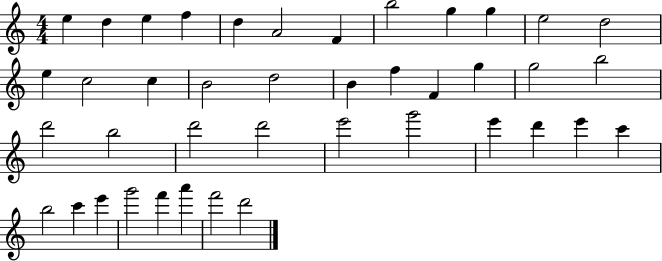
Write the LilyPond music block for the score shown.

{
  \clef treble
  \numericTimeSignature
  \time 4/4
  \key c \major
  e''4 d''4 e''4 f''4 | d''4 a'2 f'4 | b''2 g''4 g''4 | e''2 d''2 | \break e''4 c''2 c''4 | b'2 d''2 | b'4 f''4 f'4 g''4 | g''2 b''2 | \break d'''2 b''2 | d'''2 d'''2 | e'''2 g'''2 | e'''4 d'''4 e'''4 c'''4 | \break b''2 c'''4 e'''4 | g'''2 f'''4 a'''4 | f'''2 d'''2 | \bar "|."
}